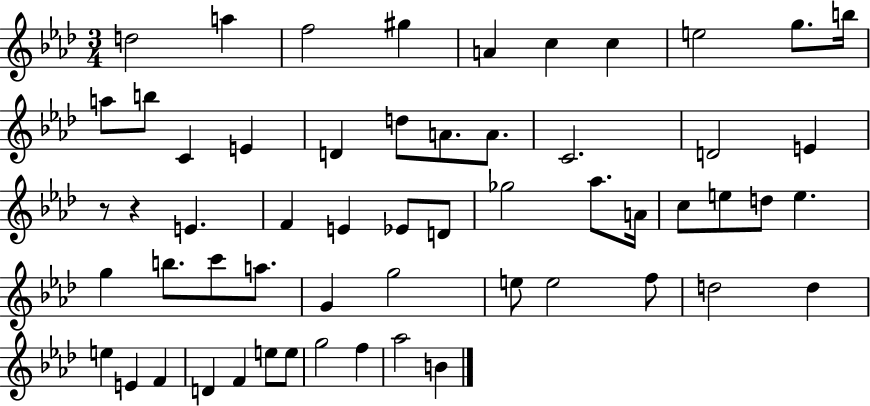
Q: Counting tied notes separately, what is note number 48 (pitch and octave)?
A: D4